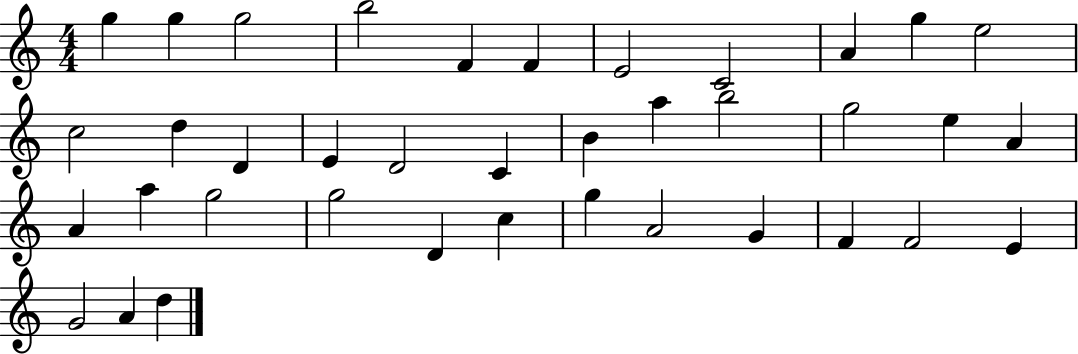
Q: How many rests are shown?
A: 0